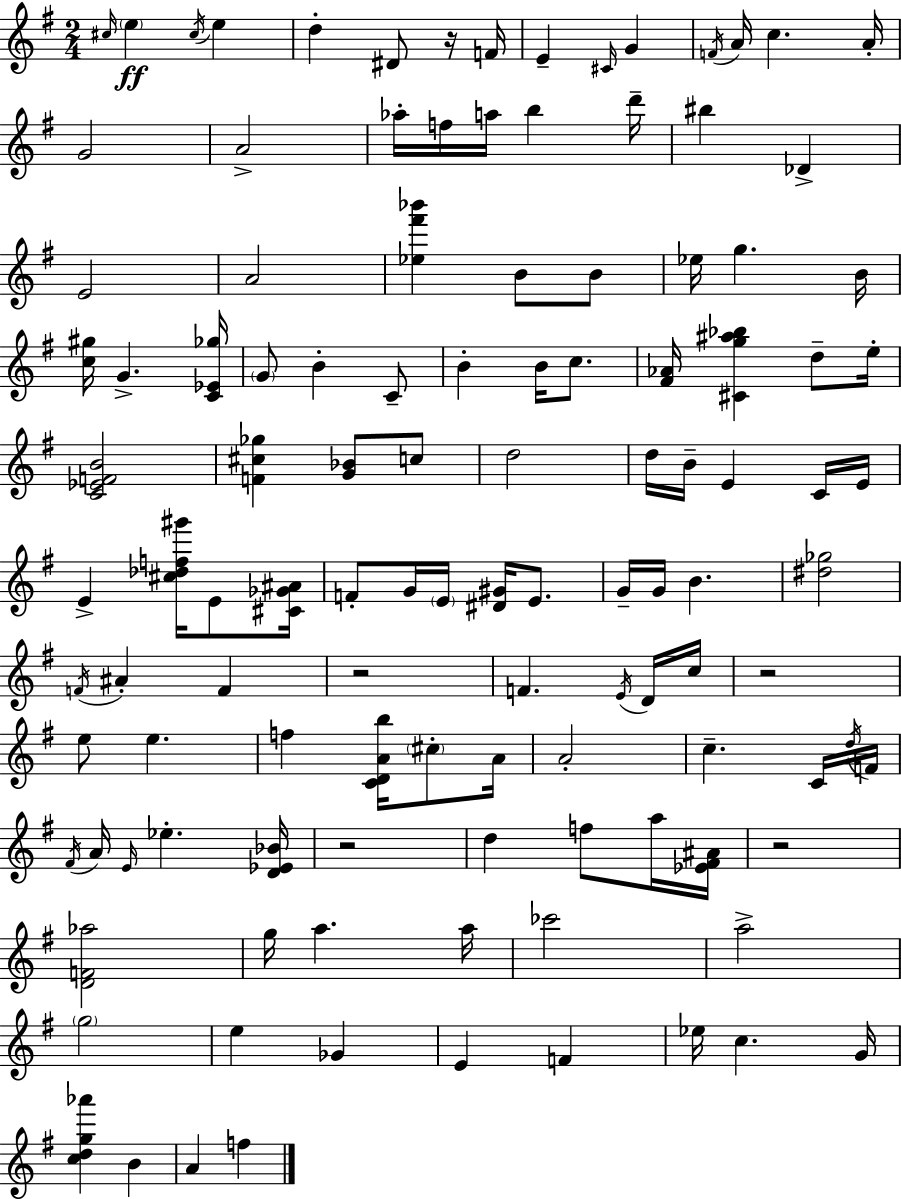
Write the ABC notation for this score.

X:1
T:
M:2/4
L:1/8
K:G
{^c/2} !ff!e2 {/^c/2} e2 | .d2 ^D z/2 =F/2 | !tenuto!E2 {^C/2} G2 | {/=F/2} A/2 c3 .A/2 |
G4 | !accent!A4 | ._a/2 =f/2 =a/2 b2 !tenuto!d'/2 | ^b2 !accent!_D2 |
E4 | A4 | [_ef'_b']2 =B =B | _e/2 g3 B/2 |
[c^g]/2 !accent!=G3 [C_E_g]/2 | G .B2 !tenuto!C | .B2 B/2 c3/2 | [F_A]/2 [^Cg^a_b]2 !tenuto!d .e/2 |
[C_E=FB]4 | [=F^c_g]2 [=G_B] =c | d4 | d/2 !tenuto!B/2 E2 C/2 E/2 |
!accent!E2 [^c_d=f^g']/2 E [^C_G^A]/2 | .=F G/2 E/2 [^D^G]/2 E3/2 | !tenuto!G/2 G/2 B3 | [^d_g]4 |
{/=F/2} .^A2 =F2 | z4 | =F3 {/E/2} D/2 c/2 | z4 |
e e3 | =f2 [CDAb]/2 .^c A/2 | .A4 | !tenuto!c3 C/2 {/d/2} =F/2 |
{/F/2} A/2 {E/2} ._e3 [D_E_B]/2 | z4 | d2 =f a/2 [_E^F^A]/2 | z4 |
[D=F_a]4 | g/2 a3 a/2 | _c'4 | !accent!a4 |
g4 | e2 _G2 | E2 =F2 | _e/2 c3 G/2 |
[cdg_a']2 B2 | A2 =f2 |]